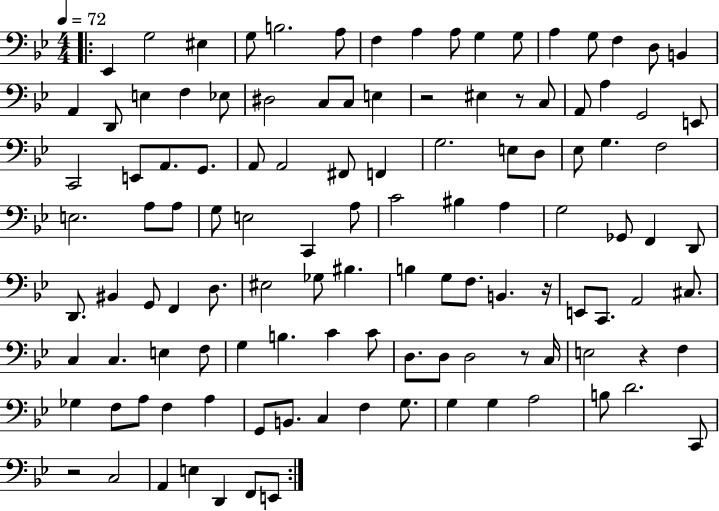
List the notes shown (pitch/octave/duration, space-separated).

Eb2/q G3/h E#3/q G3/e B3/h. A3/e F3/q A3/q A3/e G3/q G3/e A3/q G3/e F3/q D3/e B2/q A2/q D2/e E3/q F3/q Eb3/e D#3/h C3/e C3/e E3/q R/h E#3/q R/e C3/e A2/e A3/q G2/h E2/e C2/h E2/e A2/e. G2/e. A2/e A2/h F#2/e F2/q G3/h. E3/e D3/e Eb3/e G3/q. F3/h E3/h. A3/e A3/e G3/e E3/h C2/q A3/e C4/h B#3/q A3/q G3/h Gb2/e F2/q D2/e D2/e. B#2/q G2/e F2/q D3/e. E#3/h Gb3/e B#3/q. B3/q G3/e F3/e. B2/q. R/s E2/e C2/e. A2/h C#3/e. C3/q C3/q. E3/q F3/e G3/q B3/q. C4/q C4/e D3/e. D3/e D3/h R/e C3/s E3/h R/q F3/q Gb3/q F3/e A3/e F3/q A3/q G2/e B2/e. C3/q F3/q G3/e. G3/q G3/q A3/h B3/e D4/h. C2/e R/h C3/h A2/q E3/q D2/q F2/e E2/e